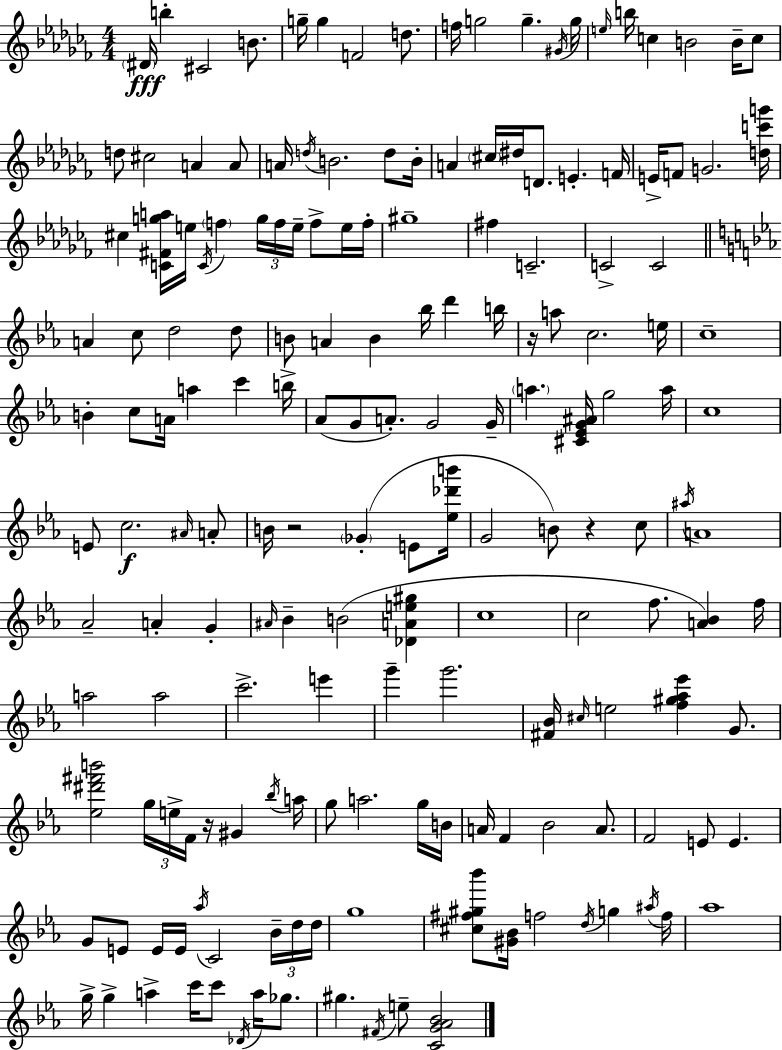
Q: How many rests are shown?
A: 4